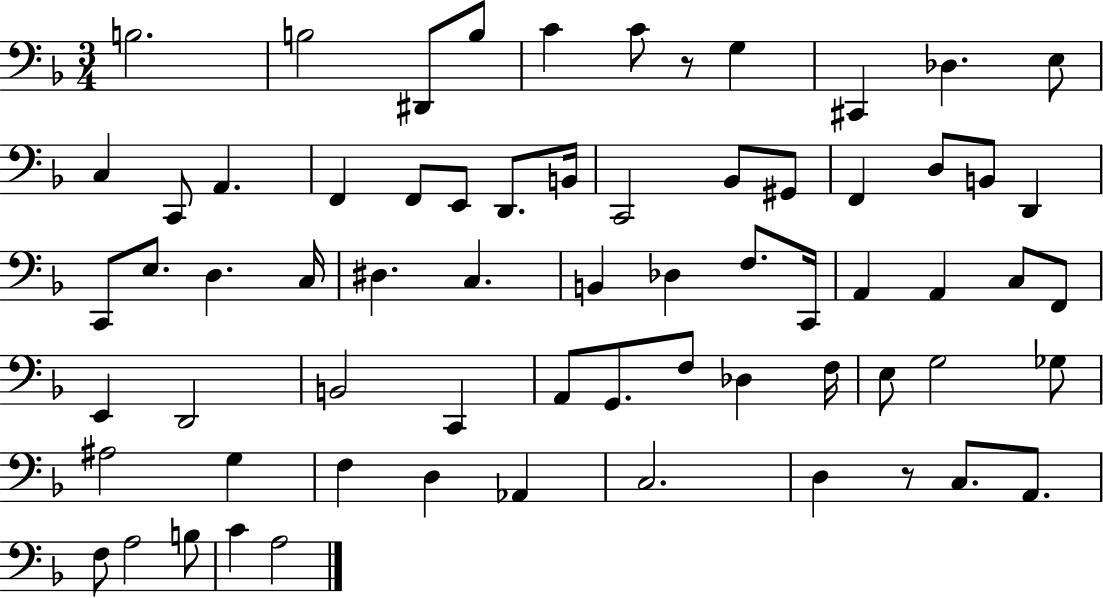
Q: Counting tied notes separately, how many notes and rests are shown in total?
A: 67